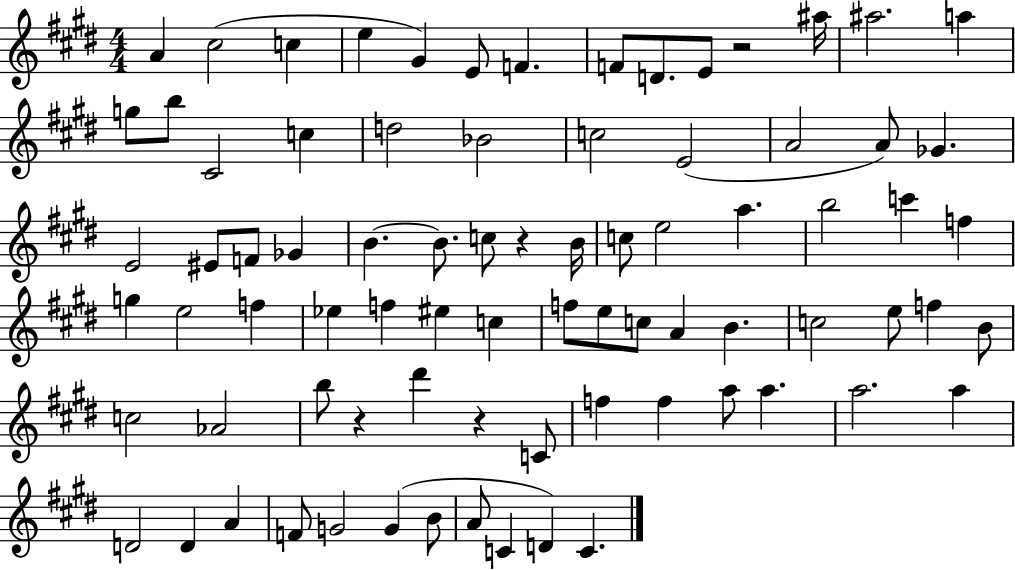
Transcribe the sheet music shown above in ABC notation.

X:1
T:
M:4/4
L:1/8
K:E
A2 (c4 =c2 | e2 G2) E =F3 | =F =D3/2 E z4 ^a/2 | ^a6 =a2 |
=g b C4 =c2 | =d4 _B4 | =c4 (E4 | A4 A) _G3 |
E4 ^E =F _G2 | B3- B3/2 =c z2 B/2 | =c e4 a3 | b4 =c'2 =f2 |
=g2 e4 =f2 | _e2 =f2 ^e2 =c2 | =f e =c A2 B3 | =c4 e =f2 B |
=c4 _A4 | b z2 d'2 z2 =C | =f2 =f2 a a3 | a6 a2 |
=D4 =D2 A2 | =F =G4 (=G2 B | A =C2 =D2) =C3 |]